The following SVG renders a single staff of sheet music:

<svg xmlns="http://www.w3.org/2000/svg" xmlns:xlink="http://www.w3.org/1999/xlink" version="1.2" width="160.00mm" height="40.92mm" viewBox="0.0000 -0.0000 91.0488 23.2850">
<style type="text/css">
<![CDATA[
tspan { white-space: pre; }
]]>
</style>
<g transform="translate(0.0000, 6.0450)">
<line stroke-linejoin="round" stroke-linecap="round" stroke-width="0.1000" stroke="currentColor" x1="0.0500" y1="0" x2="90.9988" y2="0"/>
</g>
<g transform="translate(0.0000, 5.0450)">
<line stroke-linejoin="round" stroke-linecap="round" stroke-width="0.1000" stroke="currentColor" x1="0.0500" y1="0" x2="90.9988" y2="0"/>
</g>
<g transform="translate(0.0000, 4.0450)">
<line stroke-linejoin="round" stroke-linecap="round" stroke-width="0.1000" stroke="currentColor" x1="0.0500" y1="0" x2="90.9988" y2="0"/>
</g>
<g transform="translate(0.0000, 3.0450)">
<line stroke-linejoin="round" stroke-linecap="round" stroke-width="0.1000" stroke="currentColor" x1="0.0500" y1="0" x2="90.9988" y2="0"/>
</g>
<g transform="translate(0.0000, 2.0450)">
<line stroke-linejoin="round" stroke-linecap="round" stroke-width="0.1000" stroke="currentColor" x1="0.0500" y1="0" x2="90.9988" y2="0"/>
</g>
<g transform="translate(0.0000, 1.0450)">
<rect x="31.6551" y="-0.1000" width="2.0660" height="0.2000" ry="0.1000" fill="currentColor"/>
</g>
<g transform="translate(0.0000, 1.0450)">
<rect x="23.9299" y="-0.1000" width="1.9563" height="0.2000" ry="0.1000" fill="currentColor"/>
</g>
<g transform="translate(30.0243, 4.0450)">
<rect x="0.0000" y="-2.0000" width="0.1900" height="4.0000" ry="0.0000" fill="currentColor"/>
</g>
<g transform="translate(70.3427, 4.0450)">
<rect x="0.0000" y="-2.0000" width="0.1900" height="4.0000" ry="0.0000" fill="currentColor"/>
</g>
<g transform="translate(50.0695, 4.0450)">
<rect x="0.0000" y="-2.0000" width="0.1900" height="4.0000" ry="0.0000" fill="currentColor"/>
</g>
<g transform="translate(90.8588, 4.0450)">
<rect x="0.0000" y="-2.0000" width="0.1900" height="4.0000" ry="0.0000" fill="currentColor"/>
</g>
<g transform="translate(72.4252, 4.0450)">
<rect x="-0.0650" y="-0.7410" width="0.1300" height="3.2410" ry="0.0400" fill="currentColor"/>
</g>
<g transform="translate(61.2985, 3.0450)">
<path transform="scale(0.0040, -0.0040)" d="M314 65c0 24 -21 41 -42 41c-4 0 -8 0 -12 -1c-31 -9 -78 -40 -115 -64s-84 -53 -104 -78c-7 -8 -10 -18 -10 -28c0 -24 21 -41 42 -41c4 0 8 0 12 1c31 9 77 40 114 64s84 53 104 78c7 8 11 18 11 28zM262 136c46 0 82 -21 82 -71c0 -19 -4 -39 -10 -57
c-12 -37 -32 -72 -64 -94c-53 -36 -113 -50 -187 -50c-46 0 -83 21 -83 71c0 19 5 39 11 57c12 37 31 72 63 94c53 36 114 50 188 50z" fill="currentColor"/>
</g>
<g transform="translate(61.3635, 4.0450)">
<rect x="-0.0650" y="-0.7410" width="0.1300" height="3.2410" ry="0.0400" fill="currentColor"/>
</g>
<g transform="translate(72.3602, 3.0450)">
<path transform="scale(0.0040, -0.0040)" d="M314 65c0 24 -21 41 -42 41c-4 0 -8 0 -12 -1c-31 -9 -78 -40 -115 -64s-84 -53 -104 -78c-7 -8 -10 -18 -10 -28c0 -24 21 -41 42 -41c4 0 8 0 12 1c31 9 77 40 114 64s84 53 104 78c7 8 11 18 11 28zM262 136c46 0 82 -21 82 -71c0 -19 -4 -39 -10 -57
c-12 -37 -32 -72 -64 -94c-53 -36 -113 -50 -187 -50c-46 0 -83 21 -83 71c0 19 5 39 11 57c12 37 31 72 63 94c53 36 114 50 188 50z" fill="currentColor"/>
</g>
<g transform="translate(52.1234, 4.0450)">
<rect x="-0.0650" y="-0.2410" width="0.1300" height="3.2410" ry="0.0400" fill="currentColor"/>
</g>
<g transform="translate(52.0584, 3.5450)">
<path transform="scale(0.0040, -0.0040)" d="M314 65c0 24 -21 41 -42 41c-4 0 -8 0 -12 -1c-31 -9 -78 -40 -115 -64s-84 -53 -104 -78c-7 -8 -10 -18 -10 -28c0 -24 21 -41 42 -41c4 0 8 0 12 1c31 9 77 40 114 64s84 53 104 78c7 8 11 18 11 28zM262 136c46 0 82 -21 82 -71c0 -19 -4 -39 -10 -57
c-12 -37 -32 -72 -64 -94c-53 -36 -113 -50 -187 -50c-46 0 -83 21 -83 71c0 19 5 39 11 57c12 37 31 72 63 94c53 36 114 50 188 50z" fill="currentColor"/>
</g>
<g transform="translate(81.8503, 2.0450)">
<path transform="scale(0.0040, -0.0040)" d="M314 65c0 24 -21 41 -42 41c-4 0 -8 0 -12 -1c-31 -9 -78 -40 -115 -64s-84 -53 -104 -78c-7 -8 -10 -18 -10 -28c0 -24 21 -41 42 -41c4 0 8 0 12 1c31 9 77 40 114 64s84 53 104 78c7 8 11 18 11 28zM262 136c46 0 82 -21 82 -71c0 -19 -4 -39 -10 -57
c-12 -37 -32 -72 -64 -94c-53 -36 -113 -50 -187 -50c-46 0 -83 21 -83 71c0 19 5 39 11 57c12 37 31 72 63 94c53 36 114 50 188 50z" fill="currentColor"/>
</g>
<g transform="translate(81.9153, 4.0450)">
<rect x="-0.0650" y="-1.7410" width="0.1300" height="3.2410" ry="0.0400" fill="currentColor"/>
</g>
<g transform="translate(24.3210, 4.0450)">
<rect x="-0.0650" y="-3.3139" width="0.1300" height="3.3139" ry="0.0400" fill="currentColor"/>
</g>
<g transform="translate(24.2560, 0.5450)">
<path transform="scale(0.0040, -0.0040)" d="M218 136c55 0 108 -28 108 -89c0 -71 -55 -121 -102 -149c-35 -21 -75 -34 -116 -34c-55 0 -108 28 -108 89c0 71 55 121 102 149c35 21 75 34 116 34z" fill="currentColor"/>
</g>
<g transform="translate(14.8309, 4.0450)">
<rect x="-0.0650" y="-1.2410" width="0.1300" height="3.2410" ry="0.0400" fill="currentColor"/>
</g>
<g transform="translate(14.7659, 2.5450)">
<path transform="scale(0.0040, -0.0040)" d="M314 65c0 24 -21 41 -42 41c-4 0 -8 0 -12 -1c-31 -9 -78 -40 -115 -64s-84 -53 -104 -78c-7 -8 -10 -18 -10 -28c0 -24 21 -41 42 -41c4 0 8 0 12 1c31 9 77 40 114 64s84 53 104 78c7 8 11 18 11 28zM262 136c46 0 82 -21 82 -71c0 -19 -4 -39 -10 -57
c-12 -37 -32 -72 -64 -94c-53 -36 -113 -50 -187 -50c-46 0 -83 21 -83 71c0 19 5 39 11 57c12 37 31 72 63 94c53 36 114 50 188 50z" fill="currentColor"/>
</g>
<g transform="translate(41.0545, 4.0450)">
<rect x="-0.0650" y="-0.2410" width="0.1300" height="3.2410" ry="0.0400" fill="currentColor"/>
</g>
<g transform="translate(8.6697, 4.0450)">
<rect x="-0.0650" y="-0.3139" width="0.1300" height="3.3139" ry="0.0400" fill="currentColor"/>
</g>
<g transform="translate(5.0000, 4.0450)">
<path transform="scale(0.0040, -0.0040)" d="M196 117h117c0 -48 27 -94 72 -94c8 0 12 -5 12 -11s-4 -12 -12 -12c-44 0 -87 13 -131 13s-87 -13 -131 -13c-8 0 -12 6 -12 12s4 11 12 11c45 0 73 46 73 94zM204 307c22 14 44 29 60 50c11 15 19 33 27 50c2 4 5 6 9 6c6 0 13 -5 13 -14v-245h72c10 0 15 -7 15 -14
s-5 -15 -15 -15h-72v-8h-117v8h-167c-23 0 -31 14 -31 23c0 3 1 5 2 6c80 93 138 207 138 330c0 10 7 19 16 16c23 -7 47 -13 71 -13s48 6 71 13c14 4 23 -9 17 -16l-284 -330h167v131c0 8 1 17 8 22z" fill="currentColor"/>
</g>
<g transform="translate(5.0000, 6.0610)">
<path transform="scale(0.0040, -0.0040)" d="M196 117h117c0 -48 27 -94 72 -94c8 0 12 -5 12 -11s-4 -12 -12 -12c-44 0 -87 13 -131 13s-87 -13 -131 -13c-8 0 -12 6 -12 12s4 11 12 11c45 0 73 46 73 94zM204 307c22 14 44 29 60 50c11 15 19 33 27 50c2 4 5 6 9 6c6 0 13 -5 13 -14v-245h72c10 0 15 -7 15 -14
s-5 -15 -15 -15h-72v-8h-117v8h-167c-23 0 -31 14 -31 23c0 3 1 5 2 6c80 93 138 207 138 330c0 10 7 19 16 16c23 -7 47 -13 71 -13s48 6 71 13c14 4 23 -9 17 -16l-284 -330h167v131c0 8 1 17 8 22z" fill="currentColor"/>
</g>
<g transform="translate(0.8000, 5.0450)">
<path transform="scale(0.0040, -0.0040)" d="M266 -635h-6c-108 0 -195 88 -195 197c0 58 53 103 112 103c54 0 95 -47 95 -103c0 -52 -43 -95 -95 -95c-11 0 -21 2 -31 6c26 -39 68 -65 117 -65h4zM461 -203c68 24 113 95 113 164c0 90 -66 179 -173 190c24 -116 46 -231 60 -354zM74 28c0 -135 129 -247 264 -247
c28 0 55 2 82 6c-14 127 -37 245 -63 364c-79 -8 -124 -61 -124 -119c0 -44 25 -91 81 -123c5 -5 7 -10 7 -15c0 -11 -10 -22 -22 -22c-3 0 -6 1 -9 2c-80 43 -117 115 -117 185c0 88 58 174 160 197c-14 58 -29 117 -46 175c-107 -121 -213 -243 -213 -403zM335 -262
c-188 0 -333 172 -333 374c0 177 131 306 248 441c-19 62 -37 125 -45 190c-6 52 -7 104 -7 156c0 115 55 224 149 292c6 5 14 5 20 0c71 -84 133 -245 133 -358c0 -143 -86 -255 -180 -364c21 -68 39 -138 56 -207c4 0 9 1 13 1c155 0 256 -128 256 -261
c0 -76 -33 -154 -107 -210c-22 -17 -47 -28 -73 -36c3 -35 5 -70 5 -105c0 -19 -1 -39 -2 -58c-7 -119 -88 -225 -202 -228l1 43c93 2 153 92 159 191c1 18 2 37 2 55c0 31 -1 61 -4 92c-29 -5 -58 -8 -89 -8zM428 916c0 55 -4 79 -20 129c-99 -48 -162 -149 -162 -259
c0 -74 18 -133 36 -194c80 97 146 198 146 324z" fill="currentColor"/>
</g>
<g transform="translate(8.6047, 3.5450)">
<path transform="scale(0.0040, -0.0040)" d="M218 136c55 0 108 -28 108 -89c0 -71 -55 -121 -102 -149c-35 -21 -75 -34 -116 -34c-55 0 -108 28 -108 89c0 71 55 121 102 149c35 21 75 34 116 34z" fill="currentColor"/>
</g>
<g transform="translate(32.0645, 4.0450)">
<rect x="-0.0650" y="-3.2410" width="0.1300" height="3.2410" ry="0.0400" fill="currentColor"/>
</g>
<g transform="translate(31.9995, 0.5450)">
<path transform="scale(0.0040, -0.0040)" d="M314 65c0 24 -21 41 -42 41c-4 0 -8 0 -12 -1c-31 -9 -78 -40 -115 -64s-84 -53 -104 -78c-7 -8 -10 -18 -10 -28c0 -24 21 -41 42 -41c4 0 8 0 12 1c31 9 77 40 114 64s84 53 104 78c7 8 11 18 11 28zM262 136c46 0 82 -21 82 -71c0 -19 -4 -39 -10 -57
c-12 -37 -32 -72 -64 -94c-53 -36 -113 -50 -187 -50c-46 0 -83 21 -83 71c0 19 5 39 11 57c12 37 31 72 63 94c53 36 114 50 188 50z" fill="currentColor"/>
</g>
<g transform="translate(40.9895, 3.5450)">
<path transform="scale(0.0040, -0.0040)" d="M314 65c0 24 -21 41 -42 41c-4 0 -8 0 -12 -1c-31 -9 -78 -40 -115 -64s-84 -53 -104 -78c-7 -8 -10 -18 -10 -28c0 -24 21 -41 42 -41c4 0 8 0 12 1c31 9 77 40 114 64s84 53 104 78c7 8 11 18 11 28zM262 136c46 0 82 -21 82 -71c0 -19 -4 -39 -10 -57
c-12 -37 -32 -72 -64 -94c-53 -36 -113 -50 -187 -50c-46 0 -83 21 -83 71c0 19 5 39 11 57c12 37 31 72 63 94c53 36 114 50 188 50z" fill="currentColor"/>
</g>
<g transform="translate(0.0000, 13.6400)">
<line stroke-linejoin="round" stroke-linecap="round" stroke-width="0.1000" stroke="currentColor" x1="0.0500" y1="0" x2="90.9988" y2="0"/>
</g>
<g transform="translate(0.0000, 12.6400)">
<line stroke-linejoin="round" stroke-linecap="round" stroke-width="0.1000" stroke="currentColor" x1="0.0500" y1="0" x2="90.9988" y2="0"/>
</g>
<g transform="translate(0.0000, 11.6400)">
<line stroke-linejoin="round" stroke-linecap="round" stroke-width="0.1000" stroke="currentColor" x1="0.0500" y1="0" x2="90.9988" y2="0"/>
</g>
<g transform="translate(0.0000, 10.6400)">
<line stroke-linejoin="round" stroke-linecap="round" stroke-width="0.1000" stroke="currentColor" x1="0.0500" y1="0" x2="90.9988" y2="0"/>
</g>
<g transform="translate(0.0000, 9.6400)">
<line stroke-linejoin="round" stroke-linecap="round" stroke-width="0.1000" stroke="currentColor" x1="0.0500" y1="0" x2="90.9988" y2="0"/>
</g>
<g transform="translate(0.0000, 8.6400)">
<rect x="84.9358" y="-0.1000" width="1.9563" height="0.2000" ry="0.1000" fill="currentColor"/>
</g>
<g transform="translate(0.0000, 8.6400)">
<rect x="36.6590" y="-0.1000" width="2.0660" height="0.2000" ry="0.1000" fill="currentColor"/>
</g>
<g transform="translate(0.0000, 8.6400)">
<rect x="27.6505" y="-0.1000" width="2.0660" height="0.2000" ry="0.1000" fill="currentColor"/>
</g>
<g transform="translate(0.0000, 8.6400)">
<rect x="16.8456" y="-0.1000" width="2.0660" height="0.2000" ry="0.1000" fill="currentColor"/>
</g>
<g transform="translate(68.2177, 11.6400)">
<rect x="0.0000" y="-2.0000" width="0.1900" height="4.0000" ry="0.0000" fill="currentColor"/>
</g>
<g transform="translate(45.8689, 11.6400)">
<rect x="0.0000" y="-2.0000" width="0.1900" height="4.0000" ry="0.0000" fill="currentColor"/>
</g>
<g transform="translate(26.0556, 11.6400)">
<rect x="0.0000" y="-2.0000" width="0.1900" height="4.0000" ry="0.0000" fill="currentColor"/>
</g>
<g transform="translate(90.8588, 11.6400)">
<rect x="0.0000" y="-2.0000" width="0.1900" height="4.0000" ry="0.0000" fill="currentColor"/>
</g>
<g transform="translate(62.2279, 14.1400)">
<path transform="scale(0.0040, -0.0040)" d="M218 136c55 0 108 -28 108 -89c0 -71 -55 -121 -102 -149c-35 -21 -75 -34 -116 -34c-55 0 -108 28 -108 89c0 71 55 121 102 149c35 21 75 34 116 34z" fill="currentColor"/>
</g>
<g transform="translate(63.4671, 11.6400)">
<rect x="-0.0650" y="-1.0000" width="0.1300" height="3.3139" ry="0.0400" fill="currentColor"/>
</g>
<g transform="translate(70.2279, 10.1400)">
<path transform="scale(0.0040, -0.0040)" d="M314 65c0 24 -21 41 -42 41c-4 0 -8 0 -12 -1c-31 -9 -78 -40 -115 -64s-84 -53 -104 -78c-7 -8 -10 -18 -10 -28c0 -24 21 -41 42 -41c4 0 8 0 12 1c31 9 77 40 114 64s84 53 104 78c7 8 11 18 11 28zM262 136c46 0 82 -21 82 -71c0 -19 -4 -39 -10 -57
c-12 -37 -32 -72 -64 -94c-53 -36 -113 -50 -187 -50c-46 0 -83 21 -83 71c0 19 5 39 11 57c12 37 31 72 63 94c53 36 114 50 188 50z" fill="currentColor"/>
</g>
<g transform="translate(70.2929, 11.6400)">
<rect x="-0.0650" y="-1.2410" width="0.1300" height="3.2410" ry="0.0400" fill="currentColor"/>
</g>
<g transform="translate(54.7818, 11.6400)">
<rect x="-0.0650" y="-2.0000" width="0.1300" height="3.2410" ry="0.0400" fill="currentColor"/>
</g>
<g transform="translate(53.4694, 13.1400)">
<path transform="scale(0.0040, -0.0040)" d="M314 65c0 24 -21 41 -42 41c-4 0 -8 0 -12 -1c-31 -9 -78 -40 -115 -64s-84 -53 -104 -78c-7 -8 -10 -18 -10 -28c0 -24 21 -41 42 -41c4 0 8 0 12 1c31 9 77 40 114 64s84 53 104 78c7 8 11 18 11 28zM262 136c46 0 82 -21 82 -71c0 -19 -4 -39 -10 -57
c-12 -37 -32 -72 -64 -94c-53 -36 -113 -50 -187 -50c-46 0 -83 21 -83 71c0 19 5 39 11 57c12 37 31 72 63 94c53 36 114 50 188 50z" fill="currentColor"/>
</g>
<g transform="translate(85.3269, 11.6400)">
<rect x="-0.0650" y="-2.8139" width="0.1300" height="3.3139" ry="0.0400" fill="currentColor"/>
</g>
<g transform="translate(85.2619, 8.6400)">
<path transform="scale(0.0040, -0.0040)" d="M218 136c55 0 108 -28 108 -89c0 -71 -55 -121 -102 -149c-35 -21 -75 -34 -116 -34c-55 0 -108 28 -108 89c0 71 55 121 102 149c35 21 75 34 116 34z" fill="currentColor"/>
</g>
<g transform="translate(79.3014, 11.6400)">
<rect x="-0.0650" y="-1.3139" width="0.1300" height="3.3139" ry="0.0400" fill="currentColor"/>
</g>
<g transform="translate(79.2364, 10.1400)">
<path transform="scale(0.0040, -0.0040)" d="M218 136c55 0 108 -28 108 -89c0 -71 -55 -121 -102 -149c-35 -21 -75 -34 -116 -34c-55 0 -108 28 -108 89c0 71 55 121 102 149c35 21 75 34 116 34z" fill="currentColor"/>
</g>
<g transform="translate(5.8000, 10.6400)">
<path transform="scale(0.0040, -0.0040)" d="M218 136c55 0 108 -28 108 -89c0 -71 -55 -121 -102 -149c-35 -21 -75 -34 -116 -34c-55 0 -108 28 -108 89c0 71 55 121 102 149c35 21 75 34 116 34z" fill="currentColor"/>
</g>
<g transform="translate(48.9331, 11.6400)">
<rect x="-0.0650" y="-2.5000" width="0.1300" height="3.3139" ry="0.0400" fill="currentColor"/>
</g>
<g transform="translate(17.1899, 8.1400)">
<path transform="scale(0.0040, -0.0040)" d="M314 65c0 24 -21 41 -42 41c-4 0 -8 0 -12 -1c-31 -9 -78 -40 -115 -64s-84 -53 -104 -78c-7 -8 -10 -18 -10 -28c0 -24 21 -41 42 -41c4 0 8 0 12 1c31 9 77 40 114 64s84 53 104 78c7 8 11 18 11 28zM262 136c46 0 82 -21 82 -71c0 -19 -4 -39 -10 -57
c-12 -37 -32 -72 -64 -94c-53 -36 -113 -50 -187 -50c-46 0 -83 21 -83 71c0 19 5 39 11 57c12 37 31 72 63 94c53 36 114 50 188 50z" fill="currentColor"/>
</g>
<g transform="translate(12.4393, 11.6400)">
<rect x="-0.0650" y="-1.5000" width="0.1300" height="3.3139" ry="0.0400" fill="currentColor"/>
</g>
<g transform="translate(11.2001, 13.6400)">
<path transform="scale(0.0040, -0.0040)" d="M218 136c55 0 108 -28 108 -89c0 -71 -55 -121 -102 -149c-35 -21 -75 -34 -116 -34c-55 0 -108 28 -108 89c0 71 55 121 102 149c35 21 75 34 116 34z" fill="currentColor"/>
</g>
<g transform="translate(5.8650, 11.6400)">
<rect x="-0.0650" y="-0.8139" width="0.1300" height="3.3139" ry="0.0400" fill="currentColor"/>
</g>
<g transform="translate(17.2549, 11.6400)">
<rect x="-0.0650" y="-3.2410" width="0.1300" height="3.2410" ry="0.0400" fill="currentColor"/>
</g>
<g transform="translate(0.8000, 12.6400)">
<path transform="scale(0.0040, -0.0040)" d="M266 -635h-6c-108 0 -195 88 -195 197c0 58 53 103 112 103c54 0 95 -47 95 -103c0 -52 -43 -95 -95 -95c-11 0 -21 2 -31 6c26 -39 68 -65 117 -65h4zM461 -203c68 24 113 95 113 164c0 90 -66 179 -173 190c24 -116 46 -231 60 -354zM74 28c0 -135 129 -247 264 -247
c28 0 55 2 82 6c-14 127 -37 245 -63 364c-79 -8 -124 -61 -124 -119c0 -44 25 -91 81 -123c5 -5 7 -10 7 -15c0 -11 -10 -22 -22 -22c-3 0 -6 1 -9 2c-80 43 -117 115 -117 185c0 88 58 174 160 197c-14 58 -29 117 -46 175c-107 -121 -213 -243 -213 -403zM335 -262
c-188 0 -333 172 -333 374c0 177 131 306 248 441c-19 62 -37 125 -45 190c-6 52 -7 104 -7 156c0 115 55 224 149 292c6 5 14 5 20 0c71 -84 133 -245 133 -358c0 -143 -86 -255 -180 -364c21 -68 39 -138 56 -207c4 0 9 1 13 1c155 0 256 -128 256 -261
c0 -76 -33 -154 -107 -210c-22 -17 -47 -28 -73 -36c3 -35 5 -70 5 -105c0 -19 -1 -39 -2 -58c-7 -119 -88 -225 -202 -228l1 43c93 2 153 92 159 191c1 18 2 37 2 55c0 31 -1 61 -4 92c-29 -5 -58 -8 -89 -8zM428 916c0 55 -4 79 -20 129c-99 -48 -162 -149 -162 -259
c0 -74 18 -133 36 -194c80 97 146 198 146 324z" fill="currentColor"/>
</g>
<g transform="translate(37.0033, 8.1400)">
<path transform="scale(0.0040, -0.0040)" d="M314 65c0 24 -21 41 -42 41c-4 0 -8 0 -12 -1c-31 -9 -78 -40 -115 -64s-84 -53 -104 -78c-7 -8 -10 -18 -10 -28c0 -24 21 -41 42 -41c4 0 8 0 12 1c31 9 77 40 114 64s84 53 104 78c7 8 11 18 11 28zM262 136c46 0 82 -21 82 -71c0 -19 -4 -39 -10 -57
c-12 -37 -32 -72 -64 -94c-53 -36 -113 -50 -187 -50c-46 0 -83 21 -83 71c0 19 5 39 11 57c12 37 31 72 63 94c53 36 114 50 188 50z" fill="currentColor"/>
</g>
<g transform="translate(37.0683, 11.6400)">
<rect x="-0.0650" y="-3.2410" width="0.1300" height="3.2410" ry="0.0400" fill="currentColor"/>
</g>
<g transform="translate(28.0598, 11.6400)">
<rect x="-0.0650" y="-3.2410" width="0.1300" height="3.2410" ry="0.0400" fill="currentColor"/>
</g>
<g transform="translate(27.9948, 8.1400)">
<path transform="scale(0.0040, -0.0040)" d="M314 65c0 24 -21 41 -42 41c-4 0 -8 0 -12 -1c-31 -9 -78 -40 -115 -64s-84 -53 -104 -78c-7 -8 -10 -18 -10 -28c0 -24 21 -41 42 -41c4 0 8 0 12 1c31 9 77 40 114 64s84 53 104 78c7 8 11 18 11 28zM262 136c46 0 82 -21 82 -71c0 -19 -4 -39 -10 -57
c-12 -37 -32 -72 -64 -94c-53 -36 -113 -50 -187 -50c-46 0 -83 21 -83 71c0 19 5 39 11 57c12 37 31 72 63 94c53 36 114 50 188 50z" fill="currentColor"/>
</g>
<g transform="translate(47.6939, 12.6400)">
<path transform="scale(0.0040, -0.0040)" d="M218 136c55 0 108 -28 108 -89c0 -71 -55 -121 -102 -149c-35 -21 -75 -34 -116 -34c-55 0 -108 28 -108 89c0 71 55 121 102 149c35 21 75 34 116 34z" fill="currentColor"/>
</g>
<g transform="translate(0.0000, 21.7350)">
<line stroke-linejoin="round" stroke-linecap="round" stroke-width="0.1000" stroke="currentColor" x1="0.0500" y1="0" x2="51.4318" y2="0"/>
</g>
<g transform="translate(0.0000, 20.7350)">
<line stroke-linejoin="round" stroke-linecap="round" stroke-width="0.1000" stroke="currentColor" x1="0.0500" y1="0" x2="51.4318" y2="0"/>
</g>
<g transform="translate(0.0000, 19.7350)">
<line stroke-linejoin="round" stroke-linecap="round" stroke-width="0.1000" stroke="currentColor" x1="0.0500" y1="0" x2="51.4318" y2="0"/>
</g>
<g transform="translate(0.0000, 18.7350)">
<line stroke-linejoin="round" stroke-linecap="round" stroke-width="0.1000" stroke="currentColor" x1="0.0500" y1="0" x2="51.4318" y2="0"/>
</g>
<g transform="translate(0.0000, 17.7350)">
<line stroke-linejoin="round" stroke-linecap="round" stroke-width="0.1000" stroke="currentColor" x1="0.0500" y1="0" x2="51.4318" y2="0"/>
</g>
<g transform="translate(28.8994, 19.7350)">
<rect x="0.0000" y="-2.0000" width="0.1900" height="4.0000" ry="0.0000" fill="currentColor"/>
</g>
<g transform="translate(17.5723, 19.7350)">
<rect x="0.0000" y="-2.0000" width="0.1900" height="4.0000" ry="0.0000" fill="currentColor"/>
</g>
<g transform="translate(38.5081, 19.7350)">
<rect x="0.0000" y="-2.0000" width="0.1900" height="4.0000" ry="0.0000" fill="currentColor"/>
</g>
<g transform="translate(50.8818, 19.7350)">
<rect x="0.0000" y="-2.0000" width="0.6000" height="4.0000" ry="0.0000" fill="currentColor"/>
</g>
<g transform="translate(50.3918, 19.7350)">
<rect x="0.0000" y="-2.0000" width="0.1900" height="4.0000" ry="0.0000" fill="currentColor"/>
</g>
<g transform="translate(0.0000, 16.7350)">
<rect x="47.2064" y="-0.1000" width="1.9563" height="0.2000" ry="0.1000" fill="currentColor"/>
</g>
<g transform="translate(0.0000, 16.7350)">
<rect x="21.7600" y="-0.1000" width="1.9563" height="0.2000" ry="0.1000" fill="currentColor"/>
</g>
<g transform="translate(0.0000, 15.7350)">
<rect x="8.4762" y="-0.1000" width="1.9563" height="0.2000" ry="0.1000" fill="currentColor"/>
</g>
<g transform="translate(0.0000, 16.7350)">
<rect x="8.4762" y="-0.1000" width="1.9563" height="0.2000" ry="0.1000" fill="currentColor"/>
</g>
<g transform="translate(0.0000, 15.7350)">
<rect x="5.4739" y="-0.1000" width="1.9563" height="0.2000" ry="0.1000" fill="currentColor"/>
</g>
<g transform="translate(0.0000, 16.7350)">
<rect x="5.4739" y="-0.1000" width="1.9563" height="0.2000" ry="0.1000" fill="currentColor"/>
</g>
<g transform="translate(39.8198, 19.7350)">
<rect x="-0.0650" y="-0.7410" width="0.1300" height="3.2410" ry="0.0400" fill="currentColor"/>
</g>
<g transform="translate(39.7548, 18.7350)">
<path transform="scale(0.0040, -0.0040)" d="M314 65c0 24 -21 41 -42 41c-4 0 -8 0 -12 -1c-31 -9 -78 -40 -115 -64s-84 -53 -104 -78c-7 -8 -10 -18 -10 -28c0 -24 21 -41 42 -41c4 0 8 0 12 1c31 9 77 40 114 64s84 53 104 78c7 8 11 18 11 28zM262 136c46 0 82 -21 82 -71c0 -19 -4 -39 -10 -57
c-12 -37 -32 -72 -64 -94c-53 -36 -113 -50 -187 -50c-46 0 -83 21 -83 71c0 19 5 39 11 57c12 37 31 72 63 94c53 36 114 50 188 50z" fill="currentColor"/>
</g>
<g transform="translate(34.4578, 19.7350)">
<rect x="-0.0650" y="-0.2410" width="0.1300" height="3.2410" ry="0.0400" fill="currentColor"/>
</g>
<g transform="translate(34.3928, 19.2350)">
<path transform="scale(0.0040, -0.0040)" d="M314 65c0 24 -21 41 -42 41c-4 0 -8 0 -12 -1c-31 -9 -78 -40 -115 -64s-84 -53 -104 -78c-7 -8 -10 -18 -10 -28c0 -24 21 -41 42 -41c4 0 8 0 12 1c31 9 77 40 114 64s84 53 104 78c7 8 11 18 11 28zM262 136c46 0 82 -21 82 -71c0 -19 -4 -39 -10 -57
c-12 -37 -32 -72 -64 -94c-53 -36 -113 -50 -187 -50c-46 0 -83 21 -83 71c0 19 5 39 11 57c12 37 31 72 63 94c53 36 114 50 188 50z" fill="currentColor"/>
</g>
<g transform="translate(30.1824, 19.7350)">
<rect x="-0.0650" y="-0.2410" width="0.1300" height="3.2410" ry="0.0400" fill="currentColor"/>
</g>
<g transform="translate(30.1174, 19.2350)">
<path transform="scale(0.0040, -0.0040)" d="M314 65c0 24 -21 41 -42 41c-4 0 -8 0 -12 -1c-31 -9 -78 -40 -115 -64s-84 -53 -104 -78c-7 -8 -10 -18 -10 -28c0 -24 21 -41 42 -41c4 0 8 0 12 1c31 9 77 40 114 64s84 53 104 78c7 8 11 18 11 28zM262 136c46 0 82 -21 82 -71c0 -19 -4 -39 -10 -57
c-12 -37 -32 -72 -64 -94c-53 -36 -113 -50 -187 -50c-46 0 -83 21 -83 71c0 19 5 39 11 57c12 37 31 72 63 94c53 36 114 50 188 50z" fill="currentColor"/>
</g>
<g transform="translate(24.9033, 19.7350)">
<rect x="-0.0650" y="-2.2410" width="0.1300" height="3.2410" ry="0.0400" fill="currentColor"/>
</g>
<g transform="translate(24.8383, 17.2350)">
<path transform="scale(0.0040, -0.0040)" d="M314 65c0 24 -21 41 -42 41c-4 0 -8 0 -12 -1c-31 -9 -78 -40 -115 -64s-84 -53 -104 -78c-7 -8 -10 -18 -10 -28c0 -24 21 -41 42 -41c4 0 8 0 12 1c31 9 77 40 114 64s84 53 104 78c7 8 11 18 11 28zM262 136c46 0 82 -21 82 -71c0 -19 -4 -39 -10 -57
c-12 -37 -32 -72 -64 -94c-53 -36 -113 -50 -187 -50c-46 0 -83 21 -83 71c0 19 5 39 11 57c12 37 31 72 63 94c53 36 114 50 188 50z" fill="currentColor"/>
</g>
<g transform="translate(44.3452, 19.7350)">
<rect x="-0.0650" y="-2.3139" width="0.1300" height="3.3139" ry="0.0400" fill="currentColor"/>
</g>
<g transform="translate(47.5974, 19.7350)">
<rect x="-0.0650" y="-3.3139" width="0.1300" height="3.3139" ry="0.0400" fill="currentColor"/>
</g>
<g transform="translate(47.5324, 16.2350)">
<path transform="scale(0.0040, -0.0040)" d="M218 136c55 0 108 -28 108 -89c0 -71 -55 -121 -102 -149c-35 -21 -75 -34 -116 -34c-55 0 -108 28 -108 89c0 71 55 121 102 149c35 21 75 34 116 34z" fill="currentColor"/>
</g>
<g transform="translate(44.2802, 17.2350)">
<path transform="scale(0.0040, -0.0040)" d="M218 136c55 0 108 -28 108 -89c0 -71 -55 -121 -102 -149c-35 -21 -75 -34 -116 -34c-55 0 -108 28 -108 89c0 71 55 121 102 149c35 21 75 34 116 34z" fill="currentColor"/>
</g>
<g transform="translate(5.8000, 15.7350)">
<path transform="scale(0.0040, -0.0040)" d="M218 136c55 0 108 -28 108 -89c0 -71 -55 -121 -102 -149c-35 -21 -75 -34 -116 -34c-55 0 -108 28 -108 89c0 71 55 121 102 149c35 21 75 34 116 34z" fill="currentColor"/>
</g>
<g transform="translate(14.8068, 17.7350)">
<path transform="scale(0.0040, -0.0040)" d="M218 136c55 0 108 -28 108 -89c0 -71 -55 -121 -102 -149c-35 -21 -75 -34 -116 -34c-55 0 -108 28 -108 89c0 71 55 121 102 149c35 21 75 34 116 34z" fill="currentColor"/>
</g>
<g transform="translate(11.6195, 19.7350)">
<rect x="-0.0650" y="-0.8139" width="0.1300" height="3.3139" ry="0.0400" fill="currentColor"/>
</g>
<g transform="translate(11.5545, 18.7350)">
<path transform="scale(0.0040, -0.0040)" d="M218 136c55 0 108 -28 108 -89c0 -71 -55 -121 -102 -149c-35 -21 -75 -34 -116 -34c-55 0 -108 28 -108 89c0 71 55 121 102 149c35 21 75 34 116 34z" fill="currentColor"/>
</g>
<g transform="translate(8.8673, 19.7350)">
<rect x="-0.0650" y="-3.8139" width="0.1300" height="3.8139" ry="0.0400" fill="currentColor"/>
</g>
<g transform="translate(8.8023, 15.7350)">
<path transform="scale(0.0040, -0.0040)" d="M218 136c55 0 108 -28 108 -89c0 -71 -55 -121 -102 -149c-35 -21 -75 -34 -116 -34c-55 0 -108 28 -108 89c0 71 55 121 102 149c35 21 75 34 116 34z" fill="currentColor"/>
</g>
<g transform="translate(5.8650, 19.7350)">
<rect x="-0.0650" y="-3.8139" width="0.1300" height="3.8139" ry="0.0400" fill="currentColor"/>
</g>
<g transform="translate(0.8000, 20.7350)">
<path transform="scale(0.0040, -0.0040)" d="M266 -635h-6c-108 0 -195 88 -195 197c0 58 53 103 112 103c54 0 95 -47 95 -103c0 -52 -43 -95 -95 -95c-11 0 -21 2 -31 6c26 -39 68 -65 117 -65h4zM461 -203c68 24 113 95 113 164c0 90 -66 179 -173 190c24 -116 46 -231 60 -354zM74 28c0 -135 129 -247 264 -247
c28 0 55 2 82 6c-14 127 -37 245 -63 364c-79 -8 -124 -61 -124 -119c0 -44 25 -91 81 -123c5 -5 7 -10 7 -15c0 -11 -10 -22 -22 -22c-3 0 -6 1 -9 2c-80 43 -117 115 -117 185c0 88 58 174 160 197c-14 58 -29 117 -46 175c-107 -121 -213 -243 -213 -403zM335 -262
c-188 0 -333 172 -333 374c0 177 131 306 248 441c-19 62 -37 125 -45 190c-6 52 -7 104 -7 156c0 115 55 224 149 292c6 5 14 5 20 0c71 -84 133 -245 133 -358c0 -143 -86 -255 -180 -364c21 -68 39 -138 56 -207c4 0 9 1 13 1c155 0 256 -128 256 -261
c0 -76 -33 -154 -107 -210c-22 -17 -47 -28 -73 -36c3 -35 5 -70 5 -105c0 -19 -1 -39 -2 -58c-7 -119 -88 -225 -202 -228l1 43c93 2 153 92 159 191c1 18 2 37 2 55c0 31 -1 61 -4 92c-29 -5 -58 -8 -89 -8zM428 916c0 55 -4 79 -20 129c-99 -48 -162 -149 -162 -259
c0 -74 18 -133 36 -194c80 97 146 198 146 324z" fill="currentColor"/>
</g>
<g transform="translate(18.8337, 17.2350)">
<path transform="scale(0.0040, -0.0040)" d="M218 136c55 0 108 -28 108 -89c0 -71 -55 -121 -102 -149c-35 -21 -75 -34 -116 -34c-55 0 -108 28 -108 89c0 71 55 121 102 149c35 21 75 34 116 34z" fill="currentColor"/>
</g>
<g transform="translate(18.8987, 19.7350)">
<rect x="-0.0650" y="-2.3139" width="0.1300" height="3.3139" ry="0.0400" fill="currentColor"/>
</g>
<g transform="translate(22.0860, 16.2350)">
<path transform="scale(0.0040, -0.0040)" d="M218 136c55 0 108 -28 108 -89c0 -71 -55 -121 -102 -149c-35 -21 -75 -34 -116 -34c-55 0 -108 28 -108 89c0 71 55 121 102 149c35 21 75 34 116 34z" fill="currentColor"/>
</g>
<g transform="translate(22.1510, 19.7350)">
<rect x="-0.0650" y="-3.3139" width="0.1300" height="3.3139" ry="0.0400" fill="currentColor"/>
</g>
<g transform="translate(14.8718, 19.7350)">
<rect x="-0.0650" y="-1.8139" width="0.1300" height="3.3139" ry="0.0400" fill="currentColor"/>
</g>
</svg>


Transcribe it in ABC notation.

X:1
T:
M:4/4
L:1/8
K:C
c2 e4 b2 | b4 c4 | c4 d4 | d4 f4 |
d2 E2 b4 | b4 b4 | G2 F4 D2 | e4 e2 a2 |
c'2 c'2 d2 f2 | g2 b2 g4 | c4 c4 | d4 g2 b2 |]